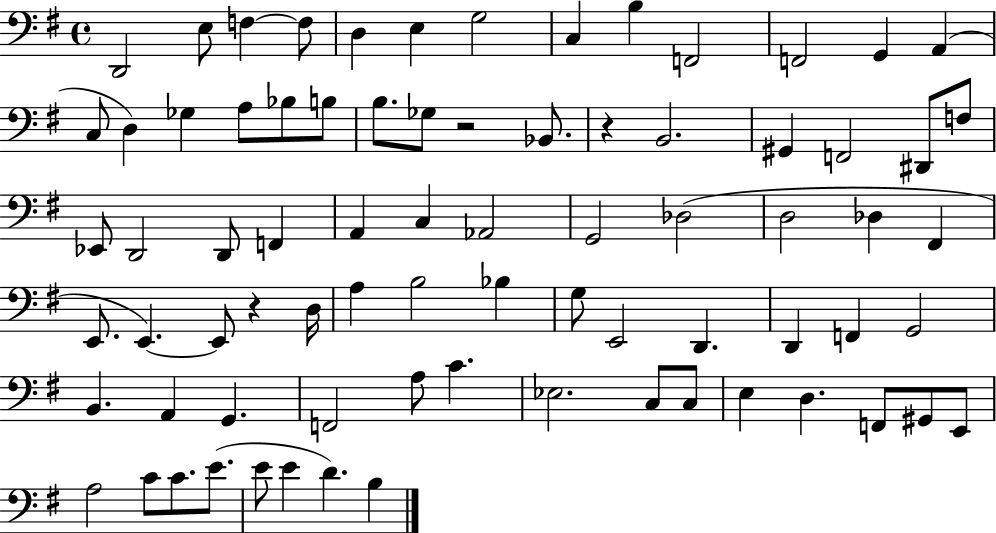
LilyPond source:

{
  \clef bass
  \time 4/4
  \defaultTimeSignature
  \key g \major
  d,2 e8 f4~ f8 | d4 e4 g2 | c4 b4 f,2 | f,2 g,4 a,4( | \break c8 d4) ges4 a8 bes8 b8 | b8. ges8 r2 bes,8. | r4 b,2. | gis,4 f,2 dis,8 f8 | \break ees,8 d,2 d,8 f,4 | a,4 c4 aes,2 | g,2 des2( | d2 des4 fis,4 | \break e,8. e,4.~) e,8 r4 d16 | a4 b2 bes4 | g8 e,2 d,4. | d,4 f,4 g,2 | \break b,4. a,4 g,4. | f,2 a8 c'4. | ees2. c8 c8 | e4 d4. f,8 gis,8 e,8 | \break a2 c'8 c'8. e'8.( | e'8 e'4 d'4.) b4 | \bar "|."
}